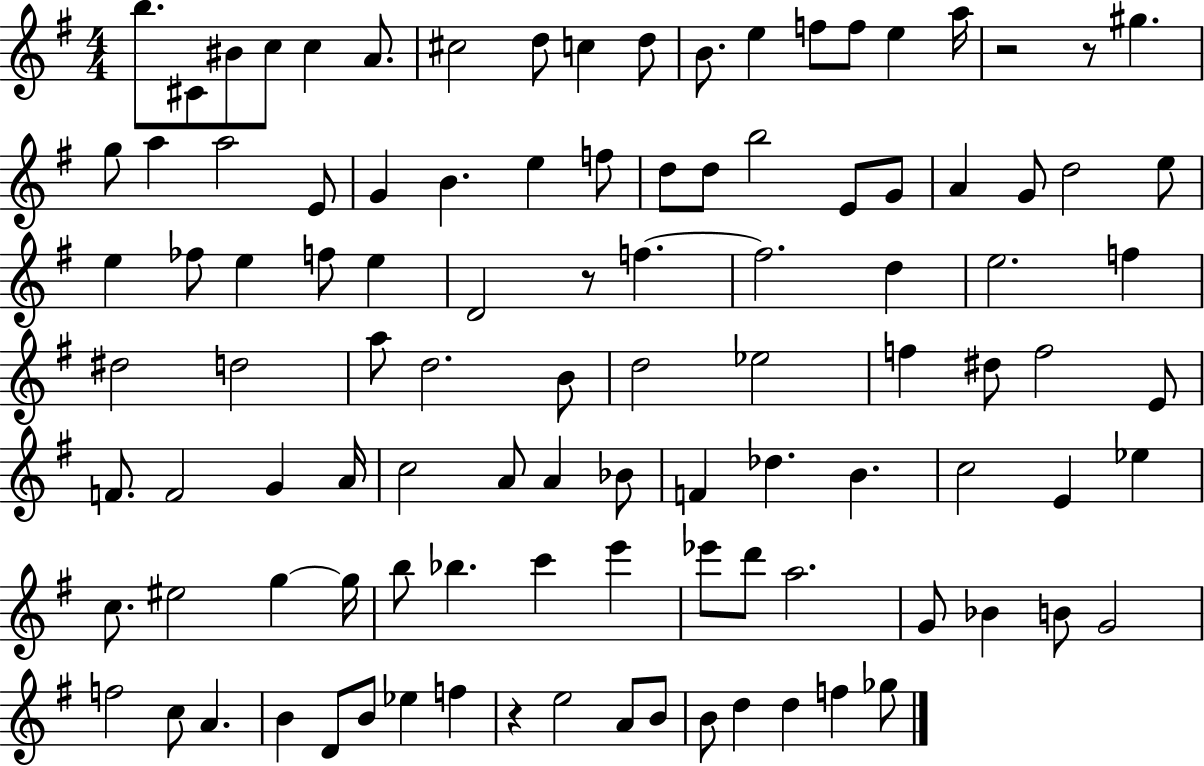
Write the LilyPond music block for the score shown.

{
  \clef treble
  \numericTimeSignature
  \time 4/4
  \key g \major
  b''8. cis'8 bis'8 c''8 c''4 a'8. | cis''2 d''8 c''4 d''8 | b'8. e''4 f''8 f''8 e''4 a''16 | r2 r8 gis''4. | \break g''8 a''4 a''2 e'8 | g'4 b'4. e''4 f''8 | d''8 d''8 b''2 e'8 g'8 | a'4 g'8 d''2 e''8 | \break e''4 fes''8 e''4 f''8 e''4 | d'2 r8 f''4.~ | f''2. d''4 | e''2. f''4 | \break dis''2 d''2 | a''8 d''2. b'8 | d''2 ees''2 | f''4 dis''8 f''2 e'8 | \break f'8. f'2 g'4 a'16 | c''2 a'8 a'4 bes'8 | f'4 des''4. b'4. | c''2 e'4 ees''4 | \break c''8. eis''2 g''4~ g''16 | b''8 bes''4. c'''4 e'''4 | ees'''8 d'''8 a''2. | g'8 bes'4 b'8 g'2 | \break f''2 c''8 a'4. | b'4 d'8 b'8 ees''4 f''4 | r4 e''2 a'8 b'8 | b'8 d''4 d''4 f''4 ges''8 | \break \bar "|."
}